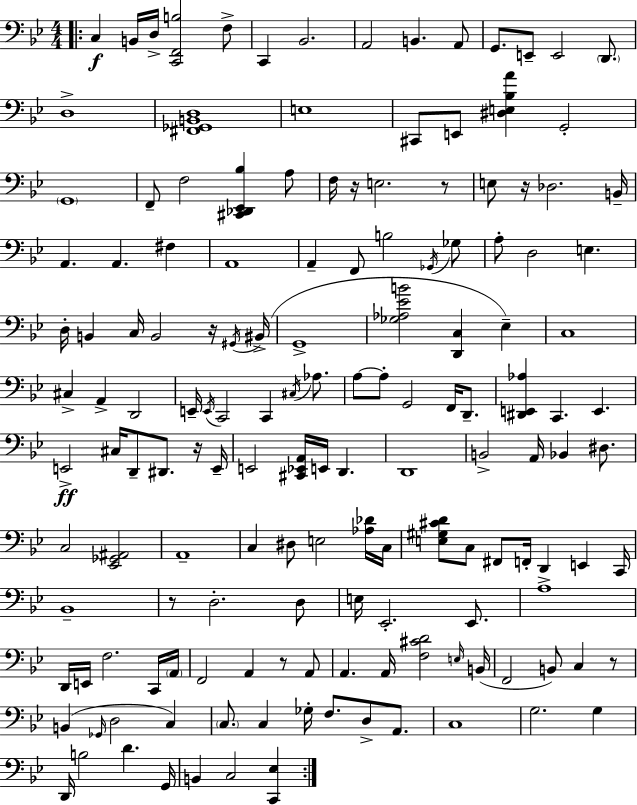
{
  \clef bass
  \numericTimeSignature
  \time 4/4
  \key bes \major
  \repeat volta 2 { \bar ".|:" c4\f b,16 d16-> <c, f, b>2 f8-> | c,4 bes,2. | a,2 b,4. a,8 | g,8. e,8-- e,2 \parenthesize d,8. | \break d1-> | <fis, ges, b, d>1 | e1 | cis,8 e,8 <dis e bes a'>4 g,2-. | \break \parenthesize g,1 | f,8-- f2 <cis, des, ees, bes>4 a8 | f16 r16 e2. r8 | e8 r16 des2. b,16-- | \break a,4. a,4. fis4 | a,1 | a,4-- f,8 b2 \acciaccatura { ges,16 } ges8 | a8-. d2 e4. | \break d16-. b,4 c16 b,2 r16 \acciaccatura { gis,16 }( bis,16-> | g,1-> | <ges aes ees' b'>2 <d, c>4 ees4--) | c1 | \break cis4-> a,4-> d,2 | e,16-- \acciaccatura { e,16 } c,2 c,4 \acciaccatura { cis16 } aes8. | a8~ a8-. g,2 f,16 d,8.-- | <dis, e, aes>4 c,4. e,4. | \break e,2->\ff cis16 d,8-- dis,8. r16 e,16-- | e,2 <cis, ees, a,>16 e,16 d,4. | d,1 | b,2-> a,16 bes,4 dis8. | \break c2 <ees, ges, ais,>2 | a,1-- | c4 dis8 e2 <aes des'>16 c16 | <e gis cis' d'>8 c8 fis,8 f,16-. d,4 e,4 c,16 | \break bes,1-- | r8 d2.-. d8 | e16 ees,2.-. ees,8. | a1-> | \break d,16 e,16 f2. c,16 \parenthesize a,16 | f,2 a,4 r8 a,8 | a,4. a,16 <f cis' d'>2 \grace { e16 }( b,16 | f,2 b,8) c4 r8 | \break b,4( \grace { ges,16 } d2 c4) | \parenthesize c8. c4 ges16-. f8. d8-> a,8. | c1 | g2. g4 | \break d,16 b2 d'4. g,16 | b,4 c2 <c, ees>4 | }
}